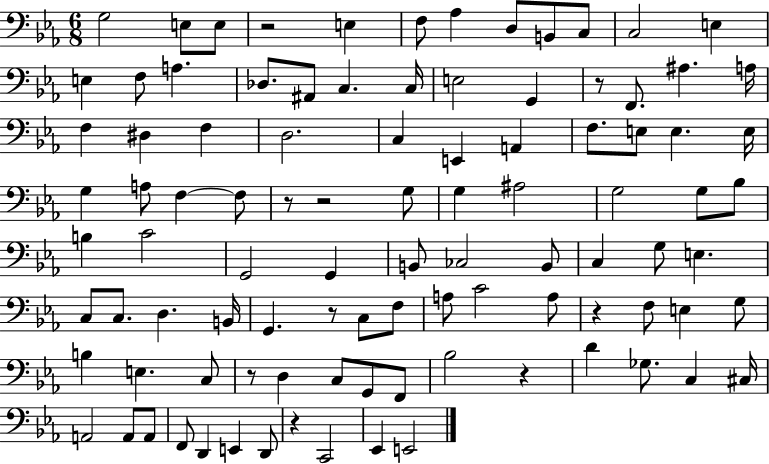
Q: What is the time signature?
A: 6/8